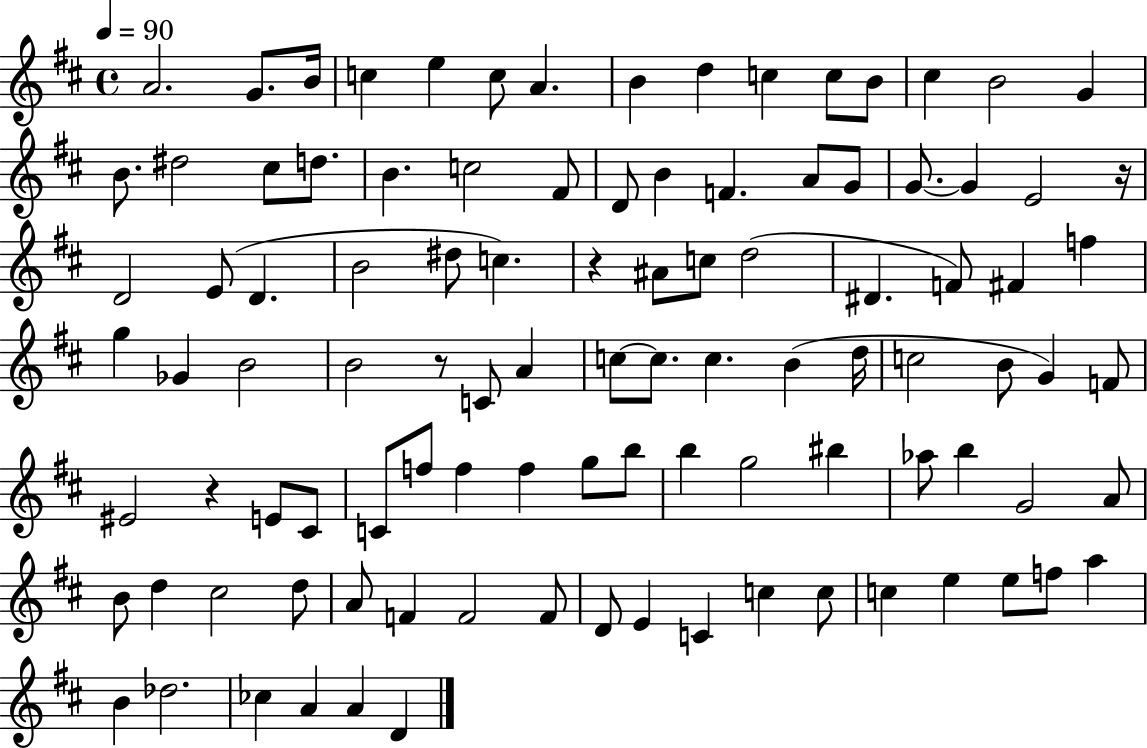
{
  \clef treble
  \time 4/4
  \defaultTimeSignature
  \key d \major
  \tempo 4 = 90
  a'2. g'8. b'16 | c''4 e''4 c''8 a'4. | b'4 d''4 c''4 c''8 b'8 | cis''4 b'2 g'4 | \break b'8. dis''2 cis''8 d''8. | b'4. c''2 fis'8 | d'8 b'4 f'4. a'8 g'8 | g'8.~ g'4 e'2 r16 | \break d'2 e'8( d'4. | b'2 dis''8 c''4.) | r4 ais'8 c''8 d''2( | dis'4. f'8) fis'4 f''4 | \break g''4 ges'4 b'2 | b'2 r8 c'8 a'4 | c''8~ c''8. c''4. b'4( d''16 | c''2 b'8 g'4) f'8 | \break eis'2 r4 e'8 cis'8 | c'8 f''8 f''4 f''4 g''8 b''8 | b''4 g''2 bis''4 | aes''8 b''4 g'2 a'8 | \break b'8 d''4 cis''2 d''8 | a'8 f'4 f'2 f'8 | d'8 e'4 c'4 c''4 c''8 | c''4 e''4 e''8 f''8 a''4 | \break b'4 des''2. | ces''4 a'4 a'4 d'4 | \bar "|."
}